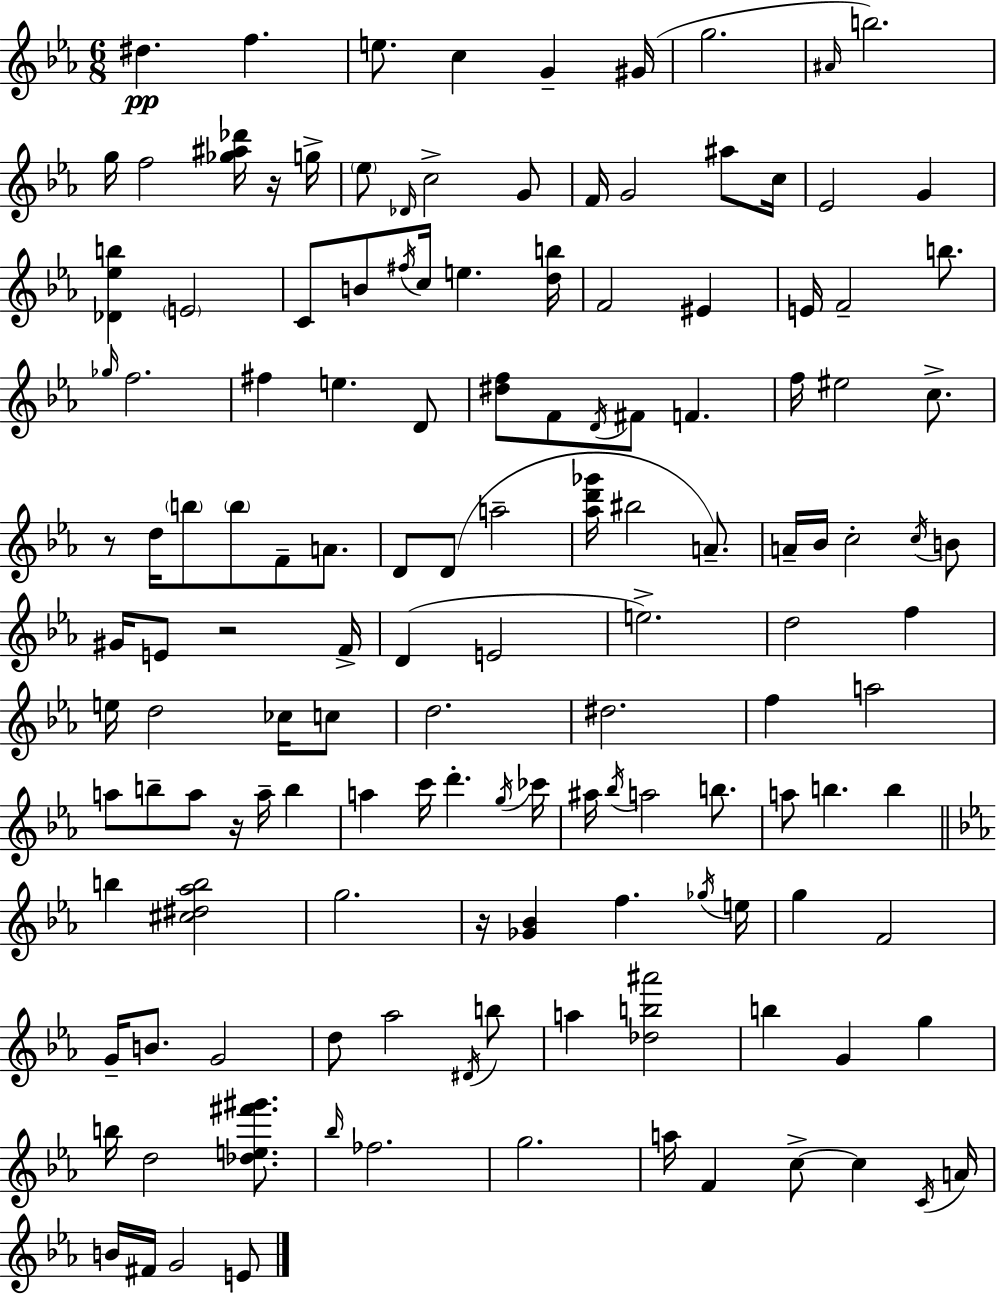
D#5/q. F5/q. E5/e. C5/q G4/q G#4/s G5/h. {A#4/s} B5/h. G5/s F5/h [Gb5,A#5,Db6]/s R/s G5/s Eb5/e {Db4/s} C5/h G4/e F4/s G4/h A#5/e C5/s Eb4/h G4/q [Db4,Eb5,B5]/q E4/h C4/e B4/e {F#5/s} C5/s E5/q. [D5,B5]/s F4/h E#4/q E4/s F4/h B5/e. {Gb5/s} F5/h. F#5/q E5/q. D4/e [D#5,F5]/e F4/e {D4/s} F#4/e F4/q. F5/s E#5/h C5/e. R/e D5/s B5/e B5/e F4/e A4/e. D4/e D4/e A5/h [Ab5,D6,Gb6]/s B#5/h A4/e. A4/s Bb4/s C5/h {C5/s} B4/e G#4/s E4/e R/h F4/s D4/q E4/h E5/h. D5/h F5/q E5/s D5/h Cb5/s C5/e D5/h. D#5/h. F5/q A5/h A5/e B5/e A5/e R/s A5/s B5/q A5/q C6/s D6/q. {G5/s} Cb6/s A#5/s {Bb5/s} A5/h B5/e. A5/e B5/q. B5/q B5/q [C#5,D#5,Ab5,B5]/h G5/h. R/s [Gb4,Bb4]/q F5/q. {Gb5/s} E5/s G5/q F4/h G4/s B4/e. G4/h D5/e Ab5/h {D#4/s} B5/e A5/q [Db5,B5,A#6]/h B5/q G4/q G5/q B5/s D5/h [Db5,E5,F#6,G#6]/e. {Bb5/s} Fb5/h. G5/h. A5/s F4/q C5/e C5/q {C4/s} A4/s B4/s F#4/s G4/h E4/e